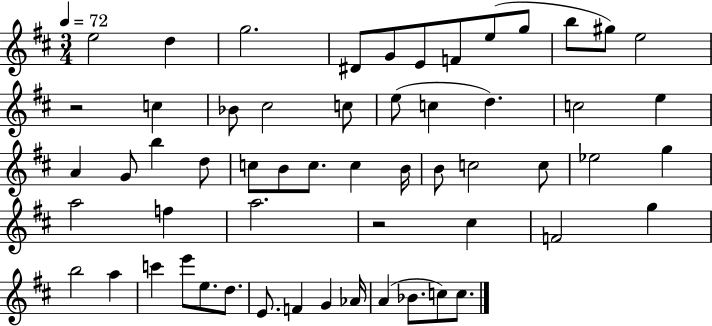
E5/h D5/q G5/h. D#4/e G4/e E4/e F4/e E5/e G5/e B5/e G#5/e E5/h R/h C5/q Bb4/e C#5/h C5/e E5/e C5/q D5/q. C5/h E5/q A4/q G4/e B5/q D5/e C5/e B4/e C5/e. C5/q B4/s B4/e C5/h C5/e Eb5/h G5/q A5/h F5/q A5/h. R/h C#5/q F4/h G5/q B5/h A5/q C6/q E6/e E5/e. D5/e. E4/e. F4/q G4/q Ab4/s A4/q Bb4/e. C5/e C5/e.